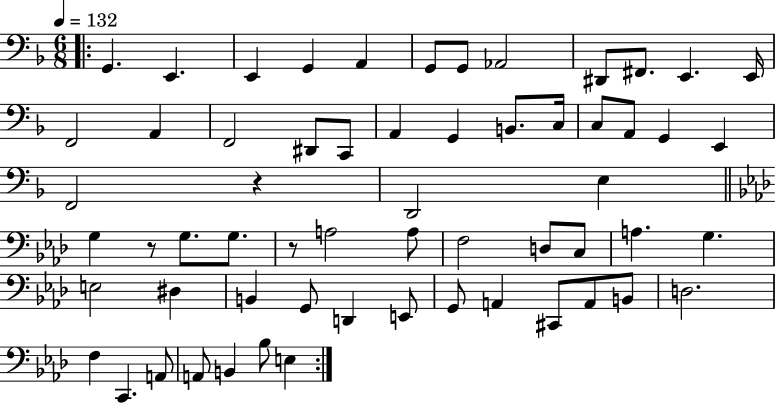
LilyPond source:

{
  \clef bass
  \numericTimeSignature
  \time 6/8
  \key f \major
  \tempo 4 = 132
  \repeat volta 2 { \bar ".|:" g,4. e,4. | e,4 g,4 a,4 | g,8 g,8 aes,2 | dis,8 fis,8. e,4. e,16 | \break f,2 a,4 | f,2 dis,8 c,8 | a,4 g,4 b,8. c16 | c8 a,8 g,4 e,4 | \break f,2 r4 | d,2 e4 | \bar "||" \break \key aes \major g4 r8 g8. g8. | r8 a2 a8 | f2 d8 c8 | a4. g4. | \break e2 dis4 | b,4 g,8 d,4 e,8 | g,8 a,4 cis,8 a,8 b,8 | d2. | \break f4 c,4. a,8 | a,8 b,4 bes8 e4 | }
}